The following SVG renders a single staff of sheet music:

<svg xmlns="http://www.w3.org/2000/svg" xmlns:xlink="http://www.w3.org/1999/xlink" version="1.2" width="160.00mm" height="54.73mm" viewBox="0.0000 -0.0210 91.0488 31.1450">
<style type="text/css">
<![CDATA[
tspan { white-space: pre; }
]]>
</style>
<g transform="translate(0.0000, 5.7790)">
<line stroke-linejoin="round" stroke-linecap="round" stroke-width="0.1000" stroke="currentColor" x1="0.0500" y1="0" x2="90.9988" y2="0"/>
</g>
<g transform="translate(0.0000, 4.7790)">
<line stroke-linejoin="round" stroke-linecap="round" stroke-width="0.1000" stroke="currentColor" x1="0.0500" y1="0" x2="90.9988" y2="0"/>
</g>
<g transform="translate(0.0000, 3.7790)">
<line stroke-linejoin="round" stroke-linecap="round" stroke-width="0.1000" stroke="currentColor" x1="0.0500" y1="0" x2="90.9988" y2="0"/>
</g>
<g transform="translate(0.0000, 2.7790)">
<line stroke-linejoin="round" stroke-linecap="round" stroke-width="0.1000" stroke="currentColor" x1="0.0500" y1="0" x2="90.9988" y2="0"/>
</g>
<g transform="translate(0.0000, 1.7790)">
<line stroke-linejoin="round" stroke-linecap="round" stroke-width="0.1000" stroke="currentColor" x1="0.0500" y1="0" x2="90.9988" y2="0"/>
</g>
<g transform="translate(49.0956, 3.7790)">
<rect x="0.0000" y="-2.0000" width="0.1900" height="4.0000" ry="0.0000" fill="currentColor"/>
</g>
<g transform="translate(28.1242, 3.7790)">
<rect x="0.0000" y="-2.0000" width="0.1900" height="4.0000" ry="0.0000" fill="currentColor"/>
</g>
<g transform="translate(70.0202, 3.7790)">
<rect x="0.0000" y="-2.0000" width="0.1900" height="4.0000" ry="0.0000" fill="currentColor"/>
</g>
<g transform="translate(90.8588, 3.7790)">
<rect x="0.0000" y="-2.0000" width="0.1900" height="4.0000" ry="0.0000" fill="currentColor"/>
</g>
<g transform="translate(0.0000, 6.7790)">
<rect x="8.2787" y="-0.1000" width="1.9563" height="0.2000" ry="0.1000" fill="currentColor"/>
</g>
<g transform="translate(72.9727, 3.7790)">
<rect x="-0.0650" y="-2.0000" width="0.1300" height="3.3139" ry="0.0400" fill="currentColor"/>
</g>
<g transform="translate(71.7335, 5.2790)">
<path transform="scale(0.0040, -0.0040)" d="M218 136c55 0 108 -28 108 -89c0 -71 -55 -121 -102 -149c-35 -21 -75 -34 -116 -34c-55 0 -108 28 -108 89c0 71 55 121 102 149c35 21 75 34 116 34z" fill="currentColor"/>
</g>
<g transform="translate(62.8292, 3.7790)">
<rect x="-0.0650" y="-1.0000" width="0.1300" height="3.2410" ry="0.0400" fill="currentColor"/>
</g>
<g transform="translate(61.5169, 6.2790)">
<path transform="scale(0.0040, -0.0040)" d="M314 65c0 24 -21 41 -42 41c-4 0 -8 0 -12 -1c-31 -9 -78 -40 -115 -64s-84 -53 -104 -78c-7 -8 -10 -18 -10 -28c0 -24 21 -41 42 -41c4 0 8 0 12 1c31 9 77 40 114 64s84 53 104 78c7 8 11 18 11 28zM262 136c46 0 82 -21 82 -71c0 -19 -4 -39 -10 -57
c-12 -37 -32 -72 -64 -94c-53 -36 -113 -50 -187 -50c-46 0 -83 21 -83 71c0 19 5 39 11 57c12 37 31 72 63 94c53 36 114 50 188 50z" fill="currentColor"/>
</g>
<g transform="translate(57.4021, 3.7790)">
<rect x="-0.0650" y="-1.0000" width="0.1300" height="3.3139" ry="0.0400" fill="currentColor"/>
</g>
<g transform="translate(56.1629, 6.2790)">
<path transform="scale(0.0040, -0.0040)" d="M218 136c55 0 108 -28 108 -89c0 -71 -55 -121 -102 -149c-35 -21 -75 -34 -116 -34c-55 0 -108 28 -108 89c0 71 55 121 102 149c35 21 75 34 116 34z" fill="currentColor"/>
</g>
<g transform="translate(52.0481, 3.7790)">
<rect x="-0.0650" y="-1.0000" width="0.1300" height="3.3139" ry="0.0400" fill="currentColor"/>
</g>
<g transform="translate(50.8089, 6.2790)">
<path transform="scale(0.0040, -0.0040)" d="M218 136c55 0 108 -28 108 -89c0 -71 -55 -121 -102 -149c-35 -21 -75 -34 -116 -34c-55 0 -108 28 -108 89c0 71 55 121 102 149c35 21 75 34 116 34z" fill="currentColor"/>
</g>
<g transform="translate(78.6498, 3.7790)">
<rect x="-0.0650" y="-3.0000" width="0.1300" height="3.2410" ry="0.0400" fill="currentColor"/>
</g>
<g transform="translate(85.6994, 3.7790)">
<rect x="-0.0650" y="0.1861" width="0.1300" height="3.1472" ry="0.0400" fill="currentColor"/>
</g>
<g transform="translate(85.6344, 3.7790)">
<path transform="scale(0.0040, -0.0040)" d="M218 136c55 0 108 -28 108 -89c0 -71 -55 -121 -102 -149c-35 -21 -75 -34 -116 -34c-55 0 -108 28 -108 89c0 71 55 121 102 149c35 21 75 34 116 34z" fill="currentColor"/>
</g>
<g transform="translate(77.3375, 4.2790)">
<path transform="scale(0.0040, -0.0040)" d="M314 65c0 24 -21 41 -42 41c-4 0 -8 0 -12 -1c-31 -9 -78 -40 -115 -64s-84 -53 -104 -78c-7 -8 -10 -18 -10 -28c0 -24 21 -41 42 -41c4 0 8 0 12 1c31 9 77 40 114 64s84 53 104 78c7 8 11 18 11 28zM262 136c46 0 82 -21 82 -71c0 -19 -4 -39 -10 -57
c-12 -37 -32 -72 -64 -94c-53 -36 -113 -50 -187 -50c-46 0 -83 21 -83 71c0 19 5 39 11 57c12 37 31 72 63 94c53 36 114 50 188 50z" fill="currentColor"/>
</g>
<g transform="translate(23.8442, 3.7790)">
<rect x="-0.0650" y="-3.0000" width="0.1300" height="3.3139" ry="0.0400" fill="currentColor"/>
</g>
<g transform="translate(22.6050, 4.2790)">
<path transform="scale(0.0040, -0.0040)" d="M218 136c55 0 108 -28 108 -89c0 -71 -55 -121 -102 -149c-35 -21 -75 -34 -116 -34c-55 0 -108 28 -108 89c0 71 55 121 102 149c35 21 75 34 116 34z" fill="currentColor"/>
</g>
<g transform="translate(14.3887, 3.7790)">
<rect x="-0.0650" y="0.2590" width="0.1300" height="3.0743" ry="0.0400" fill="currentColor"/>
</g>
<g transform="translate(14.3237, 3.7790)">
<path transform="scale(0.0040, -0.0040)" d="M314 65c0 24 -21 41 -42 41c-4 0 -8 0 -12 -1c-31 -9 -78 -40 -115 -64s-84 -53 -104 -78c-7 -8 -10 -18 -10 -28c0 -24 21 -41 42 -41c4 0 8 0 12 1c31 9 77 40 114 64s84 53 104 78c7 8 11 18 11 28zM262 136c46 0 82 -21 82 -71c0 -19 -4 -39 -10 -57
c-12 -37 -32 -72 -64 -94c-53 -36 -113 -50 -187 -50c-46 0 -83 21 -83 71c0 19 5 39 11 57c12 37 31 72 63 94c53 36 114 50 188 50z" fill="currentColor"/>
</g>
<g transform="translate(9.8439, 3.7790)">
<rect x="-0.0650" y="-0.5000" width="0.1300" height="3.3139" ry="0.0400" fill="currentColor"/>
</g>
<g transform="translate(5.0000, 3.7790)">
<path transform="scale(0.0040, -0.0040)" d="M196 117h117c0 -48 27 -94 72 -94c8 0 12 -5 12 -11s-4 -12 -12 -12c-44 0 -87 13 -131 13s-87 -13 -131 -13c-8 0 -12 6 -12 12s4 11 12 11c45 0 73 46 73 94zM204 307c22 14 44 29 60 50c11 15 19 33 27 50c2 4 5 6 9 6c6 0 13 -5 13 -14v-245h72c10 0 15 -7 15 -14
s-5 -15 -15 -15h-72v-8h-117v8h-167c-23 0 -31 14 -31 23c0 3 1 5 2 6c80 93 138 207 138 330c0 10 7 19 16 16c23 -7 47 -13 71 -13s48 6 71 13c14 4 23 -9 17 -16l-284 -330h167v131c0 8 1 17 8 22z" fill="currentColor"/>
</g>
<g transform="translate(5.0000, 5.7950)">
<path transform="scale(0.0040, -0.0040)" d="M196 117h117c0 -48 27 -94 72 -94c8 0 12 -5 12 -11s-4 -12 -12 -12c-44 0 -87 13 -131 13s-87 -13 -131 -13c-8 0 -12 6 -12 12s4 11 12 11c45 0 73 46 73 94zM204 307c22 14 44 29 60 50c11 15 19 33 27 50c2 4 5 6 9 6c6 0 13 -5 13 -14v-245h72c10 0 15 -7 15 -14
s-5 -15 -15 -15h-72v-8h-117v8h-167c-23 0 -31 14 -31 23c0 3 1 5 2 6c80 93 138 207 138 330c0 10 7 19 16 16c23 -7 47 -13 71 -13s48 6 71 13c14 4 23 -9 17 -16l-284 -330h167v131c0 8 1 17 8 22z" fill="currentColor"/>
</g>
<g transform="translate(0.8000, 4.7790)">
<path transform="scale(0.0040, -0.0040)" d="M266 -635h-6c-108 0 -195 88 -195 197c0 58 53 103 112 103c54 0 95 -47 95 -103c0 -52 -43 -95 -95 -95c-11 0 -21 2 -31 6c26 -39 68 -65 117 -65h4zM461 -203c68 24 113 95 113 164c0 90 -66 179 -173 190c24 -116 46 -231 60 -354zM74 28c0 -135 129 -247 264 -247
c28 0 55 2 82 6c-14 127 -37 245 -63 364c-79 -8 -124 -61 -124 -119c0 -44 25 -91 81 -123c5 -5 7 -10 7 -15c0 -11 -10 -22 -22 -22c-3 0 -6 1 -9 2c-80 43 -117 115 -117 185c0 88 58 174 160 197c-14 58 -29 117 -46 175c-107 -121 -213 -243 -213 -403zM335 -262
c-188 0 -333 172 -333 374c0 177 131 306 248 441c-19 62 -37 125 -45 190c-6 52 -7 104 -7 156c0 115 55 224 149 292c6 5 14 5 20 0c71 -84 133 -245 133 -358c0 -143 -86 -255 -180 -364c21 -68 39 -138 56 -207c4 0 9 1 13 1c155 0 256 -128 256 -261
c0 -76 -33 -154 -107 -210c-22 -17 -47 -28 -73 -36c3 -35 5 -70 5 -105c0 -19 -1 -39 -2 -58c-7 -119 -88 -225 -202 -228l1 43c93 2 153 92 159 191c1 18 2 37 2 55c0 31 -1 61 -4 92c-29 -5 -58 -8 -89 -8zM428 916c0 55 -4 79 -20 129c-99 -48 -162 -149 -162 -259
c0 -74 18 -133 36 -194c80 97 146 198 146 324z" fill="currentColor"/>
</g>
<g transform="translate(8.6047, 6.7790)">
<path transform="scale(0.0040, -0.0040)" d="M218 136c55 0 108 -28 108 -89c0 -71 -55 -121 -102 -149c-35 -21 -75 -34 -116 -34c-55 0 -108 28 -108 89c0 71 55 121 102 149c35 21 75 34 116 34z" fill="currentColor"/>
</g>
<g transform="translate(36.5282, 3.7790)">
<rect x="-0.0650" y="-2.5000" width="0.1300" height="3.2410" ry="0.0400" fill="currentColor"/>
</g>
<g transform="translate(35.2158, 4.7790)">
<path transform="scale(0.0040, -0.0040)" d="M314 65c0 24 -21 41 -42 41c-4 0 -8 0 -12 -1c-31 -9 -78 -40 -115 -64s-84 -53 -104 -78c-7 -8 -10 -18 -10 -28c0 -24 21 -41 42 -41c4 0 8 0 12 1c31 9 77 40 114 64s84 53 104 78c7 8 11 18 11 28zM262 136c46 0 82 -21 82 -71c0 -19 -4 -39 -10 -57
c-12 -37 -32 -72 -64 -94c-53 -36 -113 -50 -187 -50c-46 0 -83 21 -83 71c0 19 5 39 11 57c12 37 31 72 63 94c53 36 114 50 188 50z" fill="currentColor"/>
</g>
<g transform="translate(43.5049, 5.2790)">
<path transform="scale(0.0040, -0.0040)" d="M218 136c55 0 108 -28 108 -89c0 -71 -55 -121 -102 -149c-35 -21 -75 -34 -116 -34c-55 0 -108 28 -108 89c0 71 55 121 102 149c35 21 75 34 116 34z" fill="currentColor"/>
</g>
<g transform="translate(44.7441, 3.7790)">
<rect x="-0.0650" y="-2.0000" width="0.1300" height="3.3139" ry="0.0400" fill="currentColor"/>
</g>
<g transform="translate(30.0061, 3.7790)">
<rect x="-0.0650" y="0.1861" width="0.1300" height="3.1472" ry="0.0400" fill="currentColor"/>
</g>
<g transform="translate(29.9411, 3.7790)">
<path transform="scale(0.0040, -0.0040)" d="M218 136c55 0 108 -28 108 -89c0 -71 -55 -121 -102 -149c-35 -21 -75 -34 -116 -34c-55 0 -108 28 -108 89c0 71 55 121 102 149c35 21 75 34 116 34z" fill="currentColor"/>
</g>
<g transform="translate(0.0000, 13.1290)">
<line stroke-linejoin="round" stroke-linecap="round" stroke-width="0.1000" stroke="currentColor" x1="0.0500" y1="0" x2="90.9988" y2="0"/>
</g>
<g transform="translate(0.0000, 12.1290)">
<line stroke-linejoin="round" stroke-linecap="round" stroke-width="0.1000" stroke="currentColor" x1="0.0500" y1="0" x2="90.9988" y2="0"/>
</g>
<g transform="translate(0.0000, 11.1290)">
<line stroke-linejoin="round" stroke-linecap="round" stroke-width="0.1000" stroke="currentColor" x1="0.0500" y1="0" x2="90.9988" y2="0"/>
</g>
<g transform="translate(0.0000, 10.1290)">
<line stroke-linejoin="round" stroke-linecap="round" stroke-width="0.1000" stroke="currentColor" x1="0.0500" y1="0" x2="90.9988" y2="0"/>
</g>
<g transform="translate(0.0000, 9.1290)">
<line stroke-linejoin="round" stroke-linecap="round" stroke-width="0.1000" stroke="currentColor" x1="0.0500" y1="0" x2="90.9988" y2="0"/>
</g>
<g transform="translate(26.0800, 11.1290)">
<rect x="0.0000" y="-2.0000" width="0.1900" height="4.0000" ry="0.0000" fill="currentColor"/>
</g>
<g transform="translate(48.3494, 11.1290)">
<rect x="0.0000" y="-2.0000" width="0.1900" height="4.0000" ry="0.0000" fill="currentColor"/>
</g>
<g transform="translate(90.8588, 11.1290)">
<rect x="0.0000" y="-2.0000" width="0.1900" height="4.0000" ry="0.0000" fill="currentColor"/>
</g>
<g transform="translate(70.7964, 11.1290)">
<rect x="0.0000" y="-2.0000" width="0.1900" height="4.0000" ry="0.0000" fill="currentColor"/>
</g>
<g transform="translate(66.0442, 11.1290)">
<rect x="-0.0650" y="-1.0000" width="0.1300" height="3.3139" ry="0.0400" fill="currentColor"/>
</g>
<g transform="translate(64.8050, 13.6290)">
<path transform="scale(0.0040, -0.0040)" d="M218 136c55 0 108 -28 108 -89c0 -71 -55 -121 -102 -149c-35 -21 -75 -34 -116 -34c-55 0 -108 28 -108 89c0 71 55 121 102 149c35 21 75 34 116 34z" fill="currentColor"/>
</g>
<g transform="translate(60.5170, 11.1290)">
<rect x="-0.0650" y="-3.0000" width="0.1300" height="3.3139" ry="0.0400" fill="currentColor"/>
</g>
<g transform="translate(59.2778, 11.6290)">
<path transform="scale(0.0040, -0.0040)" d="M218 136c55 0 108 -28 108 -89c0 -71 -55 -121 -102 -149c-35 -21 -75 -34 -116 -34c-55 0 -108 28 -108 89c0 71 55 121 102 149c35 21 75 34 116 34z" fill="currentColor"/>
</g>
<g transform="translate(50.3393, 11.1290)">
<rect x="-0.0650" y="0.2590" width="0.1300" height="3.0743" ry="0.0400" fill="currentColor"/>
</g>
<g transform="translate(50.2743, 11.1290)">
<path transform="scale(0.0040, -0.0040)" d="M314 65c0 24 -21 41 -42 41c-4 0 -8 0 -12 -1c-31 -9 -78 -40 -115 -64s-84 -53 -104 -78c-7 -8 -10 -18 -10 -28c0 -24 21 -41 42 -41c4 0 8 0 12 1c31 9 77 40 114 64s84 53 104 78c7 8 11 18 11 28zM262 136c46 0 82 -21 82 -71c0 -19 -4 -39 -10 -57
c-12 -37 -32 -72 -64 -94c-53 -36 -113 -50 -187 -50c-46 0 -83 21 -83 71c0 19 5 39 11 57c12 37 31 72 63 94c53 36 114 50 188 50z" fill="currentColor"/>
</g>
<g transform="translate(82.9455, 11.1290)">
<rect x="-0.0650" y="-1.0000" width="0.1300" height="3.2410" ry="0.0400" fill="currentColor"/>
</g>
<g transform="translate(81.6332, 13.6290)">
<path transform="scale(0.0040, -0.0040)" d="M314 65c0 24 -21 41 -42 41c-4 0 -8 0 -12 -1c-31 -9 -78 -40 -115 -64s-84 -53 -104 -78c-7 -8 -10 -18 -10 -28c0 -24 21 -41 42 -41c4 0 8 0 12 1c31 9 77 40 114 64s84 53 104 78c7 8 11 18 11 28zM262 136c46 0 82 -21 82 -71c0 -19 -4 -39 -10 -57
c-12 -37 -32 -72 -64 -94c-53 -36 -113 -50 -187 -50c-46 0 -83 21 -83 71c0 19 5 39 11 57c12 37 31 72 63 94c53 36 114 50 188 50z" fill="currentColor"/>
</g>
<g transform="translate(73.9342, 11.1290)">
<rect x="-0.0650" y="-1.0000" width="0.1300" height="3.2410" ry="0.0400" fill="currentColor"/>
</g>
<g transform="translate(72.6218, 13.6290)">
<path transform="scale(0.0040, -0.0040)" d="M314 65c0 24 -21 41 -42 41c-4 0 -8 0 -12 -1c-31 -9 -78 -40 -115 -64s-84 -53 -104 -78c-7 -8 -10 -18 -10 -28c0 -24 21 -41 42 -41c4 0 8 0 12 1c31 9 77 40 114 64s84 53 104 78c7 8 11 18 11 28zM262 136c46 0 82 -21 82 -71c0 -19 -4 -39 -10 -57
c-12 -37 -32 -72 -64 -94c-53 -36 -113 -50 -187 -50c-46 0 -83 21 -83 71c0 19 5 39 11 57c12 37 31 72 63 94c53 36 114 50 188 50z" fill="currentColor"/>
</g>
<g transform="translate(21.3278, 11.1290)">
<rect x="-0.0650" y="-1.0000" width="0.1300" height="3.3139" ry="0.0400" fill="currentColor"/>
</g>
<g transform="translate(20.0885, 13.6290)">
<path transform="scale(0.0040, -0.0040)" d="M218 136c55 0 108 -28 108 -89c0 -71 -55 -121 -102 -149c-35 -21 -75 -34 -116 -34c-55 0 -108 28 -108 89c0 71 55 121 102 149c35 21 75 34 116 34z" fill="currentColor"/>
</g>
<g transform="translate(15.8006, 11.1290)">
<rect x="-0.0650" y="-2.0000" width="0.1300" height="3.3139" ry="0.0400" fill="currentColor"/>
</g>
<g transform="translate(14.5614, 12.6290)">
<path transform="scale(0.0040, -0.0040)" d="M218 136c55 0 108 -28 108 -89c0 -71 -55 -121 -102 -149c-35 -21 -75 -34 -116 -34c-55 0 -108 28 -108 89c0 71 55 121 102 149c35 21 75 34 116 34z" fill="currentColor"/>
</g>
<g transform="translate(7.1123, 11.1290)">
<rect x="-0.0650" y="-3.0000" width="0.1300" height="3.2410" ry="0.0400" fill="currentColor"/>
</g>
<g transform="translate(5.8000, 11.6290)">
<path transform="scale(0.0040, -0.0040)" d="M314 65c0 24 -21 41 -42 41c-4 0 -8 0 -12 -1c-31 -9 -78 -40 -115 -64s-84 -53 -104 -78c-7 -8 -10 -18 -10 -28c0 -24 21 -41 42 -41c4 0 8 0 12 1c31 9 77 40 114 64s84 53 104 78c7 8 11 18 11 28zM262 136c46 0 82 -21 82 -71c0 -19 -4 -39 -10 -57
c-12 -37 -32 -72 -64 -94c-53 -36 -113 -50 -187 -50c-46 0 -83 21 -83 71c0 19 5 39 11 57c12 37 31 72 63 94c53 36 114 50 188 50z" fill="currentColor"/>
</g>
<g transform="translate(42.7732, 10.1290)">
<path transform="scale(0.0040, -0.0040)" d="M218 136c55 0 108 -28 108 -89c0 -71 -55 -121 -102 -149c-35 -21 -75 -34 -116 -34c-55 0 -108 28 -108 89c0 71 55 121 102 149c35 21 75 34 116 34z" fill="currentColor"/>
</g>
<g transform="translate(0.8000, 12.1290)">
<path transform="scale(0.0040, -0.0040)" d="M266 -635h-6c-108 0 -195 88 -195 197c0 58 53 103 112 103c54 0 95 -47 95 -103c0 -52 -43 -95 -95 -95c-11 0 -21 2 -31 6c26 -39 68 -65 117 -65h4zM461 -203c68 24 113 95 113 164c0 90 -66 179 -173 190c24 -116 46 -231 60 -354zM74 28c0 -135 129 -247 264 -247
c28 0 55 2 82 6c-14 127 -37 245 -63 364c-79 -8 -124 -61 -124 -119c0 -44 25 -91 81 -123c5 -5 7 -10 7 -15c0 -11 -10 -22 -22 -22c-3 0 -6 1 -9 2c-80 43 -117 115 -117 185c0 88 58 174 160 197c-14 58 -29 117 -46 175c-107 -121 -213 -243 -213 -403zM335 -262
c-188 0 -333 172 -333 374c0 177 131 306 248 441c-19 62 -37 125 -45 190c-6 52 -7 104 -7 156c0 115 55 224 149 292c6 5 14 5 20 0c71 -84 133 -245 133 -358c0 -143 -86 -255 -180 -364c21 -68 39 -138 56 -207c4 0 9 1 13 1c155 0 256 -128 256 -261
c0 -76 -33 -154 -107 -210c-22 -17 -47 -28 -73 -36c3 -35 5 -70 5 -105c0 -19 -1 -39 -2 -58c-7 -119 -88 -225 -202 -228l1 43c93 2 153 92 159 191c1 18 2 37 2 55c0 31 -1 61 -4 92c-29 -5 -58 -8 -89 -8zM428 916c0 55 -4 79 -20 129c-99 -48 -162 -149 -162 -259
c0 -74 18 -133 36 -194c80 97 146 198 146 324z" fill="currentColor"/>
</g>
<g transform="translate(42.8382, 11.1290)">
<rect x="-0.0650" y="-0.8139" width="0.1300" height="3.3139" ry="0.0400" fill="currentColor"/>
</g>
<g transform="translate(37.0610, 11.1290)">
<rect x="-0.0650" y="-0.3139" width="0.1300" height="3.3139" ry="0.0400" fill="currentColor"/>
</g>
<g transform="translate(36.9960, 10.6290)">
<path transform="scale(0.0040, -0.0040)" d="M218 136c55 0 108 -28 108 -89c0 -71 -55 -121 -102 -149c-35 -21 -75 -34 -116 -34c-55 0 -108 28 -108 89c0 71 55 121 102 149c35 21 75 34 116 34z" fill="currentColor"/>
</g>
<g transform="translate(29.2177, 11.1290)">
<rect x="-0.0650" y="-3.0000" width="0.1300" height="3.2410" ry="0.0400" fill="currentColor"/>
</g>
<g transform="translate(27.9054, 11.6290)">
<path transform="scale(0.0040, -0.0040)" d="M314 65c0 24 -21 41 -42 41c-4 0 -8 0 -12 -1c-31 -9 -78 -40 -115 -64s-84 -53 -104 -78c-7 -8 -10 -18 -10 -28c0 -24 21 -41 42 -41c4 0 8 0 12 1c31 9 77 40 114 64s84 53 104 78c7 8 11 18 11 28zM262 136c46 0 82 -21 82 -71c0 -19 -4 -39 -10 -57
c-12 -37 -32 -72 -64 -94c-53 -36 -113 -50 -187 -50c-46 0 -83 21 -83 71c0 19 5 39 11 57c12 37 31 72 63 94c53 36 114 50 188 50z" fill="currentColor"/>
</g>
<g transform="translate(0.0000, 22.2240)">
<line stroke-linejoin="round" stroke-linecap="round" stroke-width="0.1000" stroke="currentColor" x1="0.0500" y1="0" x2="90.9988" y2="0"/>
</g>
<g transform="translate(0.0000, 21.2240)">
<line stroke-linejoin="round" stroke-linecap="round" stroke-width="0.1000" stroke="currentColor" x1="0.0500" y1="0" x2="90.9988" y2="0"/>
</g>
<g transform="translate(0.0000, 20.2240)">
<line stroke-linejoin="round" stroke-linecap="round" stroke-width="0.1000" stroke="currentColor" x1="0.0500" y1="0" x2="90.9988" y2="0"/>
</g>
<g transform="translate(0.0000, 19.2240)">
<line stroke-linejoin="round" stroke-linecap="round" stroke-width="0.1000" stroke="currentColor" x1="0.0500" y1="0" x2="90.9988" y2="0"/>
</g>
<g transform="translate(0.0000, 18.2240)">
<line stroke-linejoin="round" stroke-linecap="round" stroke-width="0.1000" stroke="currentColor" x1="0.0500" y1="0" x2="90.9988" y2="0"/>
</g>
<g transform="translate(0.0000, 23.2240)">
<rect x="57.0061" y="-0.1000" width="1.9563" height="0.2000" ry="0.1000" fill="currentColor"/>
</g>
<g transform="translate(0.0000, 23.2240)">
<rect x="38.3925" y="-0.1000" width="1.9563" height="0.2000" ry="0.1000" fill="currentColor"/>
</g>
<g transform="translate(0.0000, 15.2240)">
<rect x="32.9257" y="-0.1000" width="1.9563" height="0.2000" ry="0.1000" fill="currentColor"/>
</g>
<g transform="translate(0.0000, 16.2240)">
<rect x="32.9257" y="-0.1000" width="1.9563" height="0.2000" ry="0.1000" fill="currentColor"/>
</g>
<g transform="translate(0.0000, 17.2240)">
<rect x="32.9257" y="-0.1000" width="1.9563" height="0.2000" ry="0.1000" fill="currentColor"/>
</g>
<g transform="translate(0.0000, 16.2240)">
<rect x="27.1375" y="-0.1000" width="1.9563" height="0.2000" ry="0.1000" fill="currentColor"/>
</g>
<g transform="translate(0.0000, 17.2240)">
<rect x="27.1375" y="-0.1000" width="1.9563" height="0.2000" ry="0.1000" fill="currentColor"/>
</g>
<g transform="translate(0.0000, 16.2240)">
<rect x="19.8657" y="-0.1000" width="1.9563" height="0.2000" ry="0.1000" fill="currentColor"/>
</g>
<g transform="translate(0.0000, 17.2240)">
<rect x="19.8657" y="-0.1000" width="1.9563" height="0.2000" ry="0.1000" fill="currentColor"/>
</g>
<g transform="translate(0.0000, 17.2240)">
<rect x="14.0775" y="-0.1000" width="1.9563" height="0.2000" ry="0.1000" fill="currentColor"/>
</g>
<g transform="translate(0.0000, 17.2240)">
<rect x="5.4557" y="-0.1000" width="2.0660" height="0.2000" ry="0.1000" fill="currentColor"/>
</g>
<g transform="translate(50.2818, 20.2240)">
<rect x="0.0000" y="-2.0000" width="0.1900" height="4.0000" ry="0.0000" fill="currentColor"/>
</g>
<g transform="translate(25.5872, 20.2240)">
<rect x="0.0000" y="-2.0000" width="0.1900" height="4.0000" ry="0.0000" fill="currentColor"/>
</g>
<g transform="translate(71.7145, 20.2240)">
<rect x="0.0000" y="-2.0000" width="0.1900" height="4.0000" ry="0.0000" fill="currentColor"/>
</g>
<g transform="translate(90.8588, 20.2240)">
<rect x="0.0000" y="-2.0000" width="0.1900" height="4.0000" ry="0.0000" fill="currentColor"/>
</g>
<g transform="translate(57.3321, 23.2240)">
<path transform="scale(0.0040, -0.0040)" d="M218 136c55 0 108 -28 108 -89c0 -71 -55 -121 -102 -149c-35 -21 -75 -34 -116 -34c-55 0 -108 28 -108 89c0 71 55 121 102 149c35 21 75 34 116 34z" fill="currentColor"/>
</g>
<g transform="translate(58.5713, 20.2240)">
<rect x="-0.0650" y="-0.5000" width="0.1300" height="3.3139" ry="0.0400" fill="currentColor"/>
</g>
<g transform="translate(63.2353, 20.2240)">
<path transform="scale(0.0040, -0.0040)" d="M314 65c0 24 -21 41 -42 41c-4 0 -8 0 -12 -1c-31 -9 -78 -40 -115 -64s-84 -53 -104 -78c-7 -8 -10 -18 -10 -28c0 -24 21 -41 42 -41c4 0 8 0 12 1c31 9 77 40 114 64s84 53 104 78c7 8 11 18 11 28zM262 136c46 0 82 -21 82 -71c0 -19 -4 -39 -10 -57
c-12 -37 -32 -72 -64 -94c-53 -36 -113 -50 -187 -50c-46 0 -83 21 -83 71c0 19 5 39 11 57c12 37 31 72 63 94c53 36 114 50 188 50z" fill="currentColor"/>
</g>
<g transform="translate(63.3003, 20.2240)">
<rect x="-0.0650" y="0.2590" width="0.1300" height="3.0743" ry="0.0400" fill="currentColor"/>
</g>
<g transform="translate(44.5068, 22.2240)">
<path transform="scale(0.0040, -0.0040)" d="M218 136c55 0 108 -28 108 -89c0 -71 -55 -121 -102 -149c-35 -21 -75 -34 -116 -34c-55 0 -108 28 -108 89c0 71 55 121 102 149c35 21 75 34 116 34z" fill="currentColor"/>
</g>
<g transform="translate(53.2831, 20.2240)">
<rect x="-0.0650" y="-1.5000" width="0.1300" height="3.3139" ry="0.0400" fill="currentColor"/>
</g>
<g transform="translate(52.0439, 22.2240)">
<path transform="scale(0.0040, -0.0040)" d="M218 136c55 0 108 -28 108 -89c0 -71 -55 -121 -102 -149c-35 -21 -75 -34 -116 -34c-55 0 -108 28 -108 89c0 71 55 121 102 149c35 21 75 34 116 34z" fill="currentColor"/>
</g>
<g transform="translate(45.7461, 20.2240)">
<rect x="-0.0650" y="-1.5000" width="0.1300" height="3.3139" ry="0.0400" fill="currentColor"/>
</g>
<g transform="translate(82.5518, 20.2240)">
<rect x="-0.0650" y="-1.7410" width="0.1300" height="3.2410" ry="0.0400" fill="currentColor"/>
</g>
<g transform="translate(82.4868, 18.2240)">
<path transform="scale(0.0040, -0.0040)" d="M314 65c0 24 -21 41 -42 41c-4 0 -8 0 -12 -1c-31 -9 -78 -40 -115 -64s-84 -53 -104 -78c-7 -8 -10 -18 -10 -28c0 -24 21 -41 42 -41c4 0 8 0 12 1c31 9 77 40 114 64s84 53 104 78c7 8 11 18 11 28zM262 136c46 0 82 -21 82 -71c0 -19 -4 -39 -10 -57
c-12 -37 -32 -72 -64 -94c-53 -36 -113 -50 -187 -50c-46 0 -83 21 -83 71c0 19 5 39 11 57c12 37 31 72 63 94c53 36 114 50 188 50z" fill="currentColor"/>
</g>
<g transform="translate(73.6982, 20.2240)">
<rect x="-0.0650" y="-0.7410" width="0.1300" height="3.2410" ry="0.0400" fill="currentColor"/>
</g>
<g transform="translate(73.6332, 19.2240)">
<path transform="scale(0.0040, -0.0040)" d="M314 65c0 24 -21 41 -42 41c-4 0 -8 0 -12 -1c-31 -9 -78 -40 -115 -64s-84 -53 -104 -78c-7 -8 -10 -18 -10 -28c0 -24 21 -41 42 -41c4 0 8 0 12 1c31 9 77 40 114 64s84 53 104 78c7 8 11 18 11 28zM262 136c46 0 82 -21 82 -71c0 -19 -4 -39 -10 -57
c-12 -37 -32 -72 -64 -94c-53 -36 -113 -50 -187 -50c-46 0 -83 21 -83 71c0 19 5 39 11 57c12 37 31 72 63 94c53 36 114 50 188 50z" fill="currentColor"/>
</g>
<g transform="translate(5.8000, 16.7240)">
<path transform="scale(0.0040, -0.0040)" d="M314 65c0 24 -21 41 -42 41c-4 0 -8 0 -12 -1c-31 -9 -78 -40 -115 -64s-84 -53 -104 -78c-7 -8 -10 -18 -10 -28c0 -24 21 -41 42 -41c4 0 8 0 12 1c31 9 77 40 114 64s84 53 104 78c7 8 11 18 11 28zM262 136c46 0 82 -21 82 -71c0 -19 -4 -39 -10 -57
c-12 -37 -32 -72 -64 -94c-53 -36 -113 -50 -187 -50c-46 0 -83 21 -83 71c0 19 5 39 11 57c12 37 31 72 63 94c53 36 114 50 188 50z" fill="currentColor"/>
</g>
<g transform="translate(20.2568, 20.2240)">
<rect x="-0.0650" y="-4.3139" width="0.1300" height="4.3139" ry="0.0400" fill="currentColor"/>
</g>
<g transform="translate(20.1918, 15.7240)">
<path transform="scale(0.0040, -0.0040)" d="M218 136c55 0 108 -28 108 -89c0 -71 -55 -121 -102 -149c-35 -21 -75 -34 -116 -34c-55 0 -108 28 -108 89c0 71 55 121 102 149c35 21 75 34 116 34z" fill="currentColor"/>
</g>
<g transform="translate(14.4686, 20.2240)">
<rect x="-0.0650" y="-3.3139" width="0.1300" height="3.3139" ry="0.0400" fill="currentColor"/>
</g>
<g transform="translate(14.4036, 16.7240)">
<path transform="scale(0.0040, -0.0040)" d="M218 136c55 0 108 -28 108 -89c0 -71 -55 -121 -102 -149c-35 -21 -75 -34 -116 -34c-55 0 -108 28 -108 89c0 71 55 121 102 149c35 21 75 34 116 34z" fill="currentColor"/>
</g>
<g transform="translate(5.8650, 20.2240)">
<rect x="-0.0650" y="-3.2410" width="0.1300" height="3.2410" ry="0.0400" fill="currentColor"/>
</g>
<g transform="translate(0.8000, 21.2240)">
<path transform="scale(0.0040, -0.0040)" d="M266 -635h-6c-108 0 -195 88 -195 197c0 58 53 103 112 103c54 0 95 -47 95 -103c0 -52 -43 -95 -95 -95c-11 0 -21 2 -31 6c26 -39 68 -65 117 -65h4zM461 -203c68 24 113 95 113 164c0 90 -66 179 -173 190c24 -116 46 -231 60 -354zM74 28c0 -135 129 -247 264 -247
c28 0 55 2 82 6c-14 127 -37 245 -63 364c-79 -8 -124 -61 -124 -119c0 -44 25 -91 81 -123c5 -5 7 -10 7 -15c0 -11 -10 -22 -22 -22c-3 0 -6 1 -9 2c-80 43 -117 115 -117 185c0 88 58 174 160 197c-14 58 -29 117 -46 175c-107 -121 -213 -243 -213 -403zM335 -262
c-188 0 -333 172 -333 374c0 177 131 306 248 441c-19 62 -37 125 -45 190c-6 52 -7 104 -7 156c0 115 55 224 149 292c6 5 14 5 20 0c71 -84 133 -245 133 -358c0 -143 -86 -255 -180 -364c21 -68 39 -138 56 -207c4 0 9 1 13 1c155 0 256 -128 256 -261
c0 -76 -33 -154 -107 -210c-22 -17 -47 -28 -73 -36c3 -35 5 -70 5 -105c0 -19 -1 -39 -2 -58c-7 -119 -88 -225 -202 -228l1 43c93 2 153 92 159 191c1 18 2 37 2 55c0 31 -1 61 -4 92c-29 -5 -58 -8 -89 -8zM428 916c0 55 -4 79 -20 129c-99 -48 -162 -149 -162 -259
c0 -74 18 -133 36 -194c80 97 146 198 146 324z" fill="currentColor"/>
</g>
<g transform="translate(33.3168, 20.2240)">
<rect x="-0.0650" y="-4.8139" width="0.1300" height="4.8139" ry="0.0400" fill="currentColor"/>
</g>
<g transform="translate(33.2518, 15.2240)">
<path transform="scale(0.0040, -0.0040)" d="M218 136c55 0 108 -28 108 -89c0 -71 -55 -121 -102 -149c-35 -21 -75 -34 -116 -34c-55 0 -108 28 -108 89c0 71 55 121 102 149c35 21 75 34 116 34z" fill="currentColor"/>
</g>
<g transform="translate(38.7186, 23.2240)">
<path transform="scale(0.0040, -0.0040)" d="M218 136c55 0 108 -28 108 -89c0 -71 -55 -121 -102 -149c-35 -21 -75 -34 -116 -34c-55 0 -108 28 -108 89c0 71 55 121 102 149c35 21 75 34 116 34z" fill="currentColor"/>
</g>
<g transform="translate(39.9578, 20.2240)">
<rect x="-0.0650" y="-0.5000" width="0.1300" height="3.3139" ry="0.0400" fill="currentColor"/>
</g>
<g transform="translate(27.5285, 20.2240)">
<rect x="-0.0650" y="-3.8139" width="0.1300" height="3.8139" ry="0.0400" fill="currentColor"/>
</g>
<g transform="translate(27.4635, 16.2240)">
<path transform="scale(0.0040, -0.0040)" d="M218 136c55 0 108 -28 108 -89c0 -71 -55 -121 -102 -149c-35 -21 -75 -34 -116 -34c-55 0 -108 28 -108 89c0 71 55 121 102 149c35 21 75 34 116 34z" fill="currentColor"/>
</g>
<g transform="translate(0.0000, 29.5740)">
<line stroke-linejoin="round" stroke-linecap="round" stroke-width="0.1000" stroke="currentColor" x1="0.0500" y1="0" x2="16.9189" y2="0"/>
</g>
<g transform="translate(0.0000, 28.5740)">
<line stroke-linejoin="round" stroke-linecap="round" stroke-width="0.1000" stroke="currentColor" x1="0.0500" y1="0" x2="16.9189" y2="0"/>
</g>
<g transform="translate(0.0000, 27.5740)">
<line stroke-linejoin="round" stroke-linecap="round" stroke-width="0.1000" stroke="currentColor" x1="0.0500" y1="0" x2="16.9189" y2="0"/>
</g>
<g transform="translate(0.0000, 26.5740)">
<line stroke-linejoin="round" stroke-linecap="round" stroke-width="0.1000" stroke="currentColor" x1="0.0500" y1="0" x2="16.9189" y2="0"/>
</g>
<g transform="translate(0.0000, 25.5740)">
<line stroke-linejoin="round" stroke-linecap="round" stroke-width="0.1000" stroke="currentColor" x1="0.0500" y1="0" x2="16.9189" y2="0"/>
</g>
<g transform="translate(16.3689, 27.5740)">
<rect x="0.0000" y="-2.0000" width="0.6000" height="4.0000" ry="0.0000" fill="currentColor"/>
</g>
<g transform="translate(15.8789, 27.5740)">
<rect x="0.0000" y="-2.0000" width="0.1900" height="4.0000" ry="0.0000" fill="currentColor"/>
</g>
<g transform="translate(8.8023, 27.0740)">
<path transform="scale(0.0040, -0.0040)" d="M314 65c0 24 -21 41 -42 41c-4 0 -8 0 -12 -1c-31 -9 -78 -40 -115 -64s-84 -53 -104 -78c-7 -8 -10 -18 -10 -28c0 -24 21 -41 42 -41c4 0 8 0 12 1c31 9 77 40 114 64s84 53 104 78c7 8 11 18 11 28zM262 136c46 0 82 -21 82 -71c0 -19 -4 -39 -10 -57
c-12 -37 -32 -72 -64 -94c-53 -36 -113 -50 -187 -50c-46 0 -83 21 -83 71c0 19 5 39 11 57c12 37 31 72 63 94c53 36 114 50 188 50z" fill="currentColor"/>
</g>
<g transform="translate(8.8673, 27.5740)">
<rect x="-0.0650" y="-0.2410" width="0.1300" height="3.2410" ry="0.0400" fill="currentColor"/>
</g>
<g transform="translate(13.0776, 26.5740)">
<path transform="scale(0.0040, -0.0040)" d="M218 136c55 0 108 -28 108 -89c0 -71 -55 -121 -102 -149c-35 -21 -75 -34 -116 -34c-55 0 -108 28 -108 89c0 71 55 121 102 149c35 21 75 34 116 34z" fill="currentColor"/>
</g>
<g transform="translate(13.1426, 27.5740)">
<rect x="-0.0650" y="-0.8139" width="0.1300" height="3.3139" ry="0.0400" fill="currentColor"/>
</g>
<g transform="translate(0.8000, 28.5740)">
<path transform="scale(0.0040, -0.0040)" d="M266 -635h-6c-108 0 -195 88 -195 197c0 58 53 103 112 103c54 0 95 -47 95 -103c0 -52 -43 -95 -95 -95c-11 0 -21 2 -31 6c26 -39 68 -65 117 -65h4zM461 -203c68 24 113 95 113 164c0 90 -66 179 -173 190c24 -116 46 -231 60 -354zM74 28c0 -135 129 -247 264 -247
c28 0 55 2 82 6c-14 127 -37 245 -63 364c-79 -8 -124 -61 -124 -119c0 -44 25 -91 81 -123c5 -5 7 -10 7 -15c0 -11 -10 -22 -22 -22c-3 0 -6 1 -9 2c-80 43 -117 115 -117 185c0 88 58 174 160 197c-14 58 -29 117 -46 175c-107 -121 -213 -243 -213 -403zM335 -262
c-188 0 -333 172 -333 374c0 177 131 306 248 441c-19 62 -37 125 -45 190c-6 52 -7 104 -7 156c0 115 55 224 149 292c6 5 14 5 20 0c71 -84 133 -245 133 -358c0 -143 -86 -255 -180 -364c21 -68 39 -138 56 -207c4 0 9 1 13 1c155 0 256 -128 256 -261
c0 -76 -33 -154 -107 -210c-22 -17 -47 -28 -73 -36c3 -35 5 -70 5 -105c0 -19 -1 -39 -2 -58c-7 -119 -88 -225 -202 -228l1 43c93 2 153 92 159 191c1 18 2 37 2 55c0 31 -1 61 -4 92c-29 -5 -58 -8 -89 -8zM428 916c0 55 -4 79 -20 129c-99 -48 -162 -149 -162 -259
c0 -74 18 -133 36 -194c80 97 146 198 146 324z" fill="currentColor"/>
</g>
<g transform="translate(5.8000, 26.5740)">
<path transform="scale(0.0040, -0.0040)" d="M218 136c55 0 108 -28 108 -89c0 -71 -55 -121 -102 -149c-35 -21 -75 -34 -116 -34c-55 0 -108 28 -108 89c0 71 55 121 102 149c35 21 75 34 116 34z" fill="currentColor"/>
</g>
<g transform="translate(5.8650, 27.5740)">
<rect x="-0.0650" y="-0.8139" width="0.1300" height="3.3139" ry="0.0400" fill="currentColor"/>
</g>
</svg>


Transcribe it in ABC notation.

X:1
T:
M:4/4
L:1/8
K:C
C2 B4 A2 | B2 G4 F2 | D2 D2 D4 | F2 A4 B2 |
A4 F2 D2 | A4 c2 d2 | B4 A2 D2 | D4 D4 |
b4 b2 d'2 | c'2 e'2 C2 E2 | E2 C2 B4 | d4 f4 |
d2 c4 d2 |]